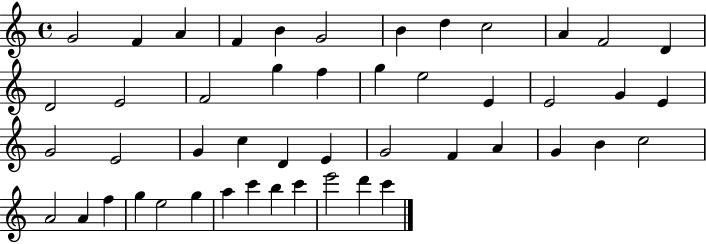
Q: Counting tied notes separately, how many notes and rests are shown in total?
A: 48